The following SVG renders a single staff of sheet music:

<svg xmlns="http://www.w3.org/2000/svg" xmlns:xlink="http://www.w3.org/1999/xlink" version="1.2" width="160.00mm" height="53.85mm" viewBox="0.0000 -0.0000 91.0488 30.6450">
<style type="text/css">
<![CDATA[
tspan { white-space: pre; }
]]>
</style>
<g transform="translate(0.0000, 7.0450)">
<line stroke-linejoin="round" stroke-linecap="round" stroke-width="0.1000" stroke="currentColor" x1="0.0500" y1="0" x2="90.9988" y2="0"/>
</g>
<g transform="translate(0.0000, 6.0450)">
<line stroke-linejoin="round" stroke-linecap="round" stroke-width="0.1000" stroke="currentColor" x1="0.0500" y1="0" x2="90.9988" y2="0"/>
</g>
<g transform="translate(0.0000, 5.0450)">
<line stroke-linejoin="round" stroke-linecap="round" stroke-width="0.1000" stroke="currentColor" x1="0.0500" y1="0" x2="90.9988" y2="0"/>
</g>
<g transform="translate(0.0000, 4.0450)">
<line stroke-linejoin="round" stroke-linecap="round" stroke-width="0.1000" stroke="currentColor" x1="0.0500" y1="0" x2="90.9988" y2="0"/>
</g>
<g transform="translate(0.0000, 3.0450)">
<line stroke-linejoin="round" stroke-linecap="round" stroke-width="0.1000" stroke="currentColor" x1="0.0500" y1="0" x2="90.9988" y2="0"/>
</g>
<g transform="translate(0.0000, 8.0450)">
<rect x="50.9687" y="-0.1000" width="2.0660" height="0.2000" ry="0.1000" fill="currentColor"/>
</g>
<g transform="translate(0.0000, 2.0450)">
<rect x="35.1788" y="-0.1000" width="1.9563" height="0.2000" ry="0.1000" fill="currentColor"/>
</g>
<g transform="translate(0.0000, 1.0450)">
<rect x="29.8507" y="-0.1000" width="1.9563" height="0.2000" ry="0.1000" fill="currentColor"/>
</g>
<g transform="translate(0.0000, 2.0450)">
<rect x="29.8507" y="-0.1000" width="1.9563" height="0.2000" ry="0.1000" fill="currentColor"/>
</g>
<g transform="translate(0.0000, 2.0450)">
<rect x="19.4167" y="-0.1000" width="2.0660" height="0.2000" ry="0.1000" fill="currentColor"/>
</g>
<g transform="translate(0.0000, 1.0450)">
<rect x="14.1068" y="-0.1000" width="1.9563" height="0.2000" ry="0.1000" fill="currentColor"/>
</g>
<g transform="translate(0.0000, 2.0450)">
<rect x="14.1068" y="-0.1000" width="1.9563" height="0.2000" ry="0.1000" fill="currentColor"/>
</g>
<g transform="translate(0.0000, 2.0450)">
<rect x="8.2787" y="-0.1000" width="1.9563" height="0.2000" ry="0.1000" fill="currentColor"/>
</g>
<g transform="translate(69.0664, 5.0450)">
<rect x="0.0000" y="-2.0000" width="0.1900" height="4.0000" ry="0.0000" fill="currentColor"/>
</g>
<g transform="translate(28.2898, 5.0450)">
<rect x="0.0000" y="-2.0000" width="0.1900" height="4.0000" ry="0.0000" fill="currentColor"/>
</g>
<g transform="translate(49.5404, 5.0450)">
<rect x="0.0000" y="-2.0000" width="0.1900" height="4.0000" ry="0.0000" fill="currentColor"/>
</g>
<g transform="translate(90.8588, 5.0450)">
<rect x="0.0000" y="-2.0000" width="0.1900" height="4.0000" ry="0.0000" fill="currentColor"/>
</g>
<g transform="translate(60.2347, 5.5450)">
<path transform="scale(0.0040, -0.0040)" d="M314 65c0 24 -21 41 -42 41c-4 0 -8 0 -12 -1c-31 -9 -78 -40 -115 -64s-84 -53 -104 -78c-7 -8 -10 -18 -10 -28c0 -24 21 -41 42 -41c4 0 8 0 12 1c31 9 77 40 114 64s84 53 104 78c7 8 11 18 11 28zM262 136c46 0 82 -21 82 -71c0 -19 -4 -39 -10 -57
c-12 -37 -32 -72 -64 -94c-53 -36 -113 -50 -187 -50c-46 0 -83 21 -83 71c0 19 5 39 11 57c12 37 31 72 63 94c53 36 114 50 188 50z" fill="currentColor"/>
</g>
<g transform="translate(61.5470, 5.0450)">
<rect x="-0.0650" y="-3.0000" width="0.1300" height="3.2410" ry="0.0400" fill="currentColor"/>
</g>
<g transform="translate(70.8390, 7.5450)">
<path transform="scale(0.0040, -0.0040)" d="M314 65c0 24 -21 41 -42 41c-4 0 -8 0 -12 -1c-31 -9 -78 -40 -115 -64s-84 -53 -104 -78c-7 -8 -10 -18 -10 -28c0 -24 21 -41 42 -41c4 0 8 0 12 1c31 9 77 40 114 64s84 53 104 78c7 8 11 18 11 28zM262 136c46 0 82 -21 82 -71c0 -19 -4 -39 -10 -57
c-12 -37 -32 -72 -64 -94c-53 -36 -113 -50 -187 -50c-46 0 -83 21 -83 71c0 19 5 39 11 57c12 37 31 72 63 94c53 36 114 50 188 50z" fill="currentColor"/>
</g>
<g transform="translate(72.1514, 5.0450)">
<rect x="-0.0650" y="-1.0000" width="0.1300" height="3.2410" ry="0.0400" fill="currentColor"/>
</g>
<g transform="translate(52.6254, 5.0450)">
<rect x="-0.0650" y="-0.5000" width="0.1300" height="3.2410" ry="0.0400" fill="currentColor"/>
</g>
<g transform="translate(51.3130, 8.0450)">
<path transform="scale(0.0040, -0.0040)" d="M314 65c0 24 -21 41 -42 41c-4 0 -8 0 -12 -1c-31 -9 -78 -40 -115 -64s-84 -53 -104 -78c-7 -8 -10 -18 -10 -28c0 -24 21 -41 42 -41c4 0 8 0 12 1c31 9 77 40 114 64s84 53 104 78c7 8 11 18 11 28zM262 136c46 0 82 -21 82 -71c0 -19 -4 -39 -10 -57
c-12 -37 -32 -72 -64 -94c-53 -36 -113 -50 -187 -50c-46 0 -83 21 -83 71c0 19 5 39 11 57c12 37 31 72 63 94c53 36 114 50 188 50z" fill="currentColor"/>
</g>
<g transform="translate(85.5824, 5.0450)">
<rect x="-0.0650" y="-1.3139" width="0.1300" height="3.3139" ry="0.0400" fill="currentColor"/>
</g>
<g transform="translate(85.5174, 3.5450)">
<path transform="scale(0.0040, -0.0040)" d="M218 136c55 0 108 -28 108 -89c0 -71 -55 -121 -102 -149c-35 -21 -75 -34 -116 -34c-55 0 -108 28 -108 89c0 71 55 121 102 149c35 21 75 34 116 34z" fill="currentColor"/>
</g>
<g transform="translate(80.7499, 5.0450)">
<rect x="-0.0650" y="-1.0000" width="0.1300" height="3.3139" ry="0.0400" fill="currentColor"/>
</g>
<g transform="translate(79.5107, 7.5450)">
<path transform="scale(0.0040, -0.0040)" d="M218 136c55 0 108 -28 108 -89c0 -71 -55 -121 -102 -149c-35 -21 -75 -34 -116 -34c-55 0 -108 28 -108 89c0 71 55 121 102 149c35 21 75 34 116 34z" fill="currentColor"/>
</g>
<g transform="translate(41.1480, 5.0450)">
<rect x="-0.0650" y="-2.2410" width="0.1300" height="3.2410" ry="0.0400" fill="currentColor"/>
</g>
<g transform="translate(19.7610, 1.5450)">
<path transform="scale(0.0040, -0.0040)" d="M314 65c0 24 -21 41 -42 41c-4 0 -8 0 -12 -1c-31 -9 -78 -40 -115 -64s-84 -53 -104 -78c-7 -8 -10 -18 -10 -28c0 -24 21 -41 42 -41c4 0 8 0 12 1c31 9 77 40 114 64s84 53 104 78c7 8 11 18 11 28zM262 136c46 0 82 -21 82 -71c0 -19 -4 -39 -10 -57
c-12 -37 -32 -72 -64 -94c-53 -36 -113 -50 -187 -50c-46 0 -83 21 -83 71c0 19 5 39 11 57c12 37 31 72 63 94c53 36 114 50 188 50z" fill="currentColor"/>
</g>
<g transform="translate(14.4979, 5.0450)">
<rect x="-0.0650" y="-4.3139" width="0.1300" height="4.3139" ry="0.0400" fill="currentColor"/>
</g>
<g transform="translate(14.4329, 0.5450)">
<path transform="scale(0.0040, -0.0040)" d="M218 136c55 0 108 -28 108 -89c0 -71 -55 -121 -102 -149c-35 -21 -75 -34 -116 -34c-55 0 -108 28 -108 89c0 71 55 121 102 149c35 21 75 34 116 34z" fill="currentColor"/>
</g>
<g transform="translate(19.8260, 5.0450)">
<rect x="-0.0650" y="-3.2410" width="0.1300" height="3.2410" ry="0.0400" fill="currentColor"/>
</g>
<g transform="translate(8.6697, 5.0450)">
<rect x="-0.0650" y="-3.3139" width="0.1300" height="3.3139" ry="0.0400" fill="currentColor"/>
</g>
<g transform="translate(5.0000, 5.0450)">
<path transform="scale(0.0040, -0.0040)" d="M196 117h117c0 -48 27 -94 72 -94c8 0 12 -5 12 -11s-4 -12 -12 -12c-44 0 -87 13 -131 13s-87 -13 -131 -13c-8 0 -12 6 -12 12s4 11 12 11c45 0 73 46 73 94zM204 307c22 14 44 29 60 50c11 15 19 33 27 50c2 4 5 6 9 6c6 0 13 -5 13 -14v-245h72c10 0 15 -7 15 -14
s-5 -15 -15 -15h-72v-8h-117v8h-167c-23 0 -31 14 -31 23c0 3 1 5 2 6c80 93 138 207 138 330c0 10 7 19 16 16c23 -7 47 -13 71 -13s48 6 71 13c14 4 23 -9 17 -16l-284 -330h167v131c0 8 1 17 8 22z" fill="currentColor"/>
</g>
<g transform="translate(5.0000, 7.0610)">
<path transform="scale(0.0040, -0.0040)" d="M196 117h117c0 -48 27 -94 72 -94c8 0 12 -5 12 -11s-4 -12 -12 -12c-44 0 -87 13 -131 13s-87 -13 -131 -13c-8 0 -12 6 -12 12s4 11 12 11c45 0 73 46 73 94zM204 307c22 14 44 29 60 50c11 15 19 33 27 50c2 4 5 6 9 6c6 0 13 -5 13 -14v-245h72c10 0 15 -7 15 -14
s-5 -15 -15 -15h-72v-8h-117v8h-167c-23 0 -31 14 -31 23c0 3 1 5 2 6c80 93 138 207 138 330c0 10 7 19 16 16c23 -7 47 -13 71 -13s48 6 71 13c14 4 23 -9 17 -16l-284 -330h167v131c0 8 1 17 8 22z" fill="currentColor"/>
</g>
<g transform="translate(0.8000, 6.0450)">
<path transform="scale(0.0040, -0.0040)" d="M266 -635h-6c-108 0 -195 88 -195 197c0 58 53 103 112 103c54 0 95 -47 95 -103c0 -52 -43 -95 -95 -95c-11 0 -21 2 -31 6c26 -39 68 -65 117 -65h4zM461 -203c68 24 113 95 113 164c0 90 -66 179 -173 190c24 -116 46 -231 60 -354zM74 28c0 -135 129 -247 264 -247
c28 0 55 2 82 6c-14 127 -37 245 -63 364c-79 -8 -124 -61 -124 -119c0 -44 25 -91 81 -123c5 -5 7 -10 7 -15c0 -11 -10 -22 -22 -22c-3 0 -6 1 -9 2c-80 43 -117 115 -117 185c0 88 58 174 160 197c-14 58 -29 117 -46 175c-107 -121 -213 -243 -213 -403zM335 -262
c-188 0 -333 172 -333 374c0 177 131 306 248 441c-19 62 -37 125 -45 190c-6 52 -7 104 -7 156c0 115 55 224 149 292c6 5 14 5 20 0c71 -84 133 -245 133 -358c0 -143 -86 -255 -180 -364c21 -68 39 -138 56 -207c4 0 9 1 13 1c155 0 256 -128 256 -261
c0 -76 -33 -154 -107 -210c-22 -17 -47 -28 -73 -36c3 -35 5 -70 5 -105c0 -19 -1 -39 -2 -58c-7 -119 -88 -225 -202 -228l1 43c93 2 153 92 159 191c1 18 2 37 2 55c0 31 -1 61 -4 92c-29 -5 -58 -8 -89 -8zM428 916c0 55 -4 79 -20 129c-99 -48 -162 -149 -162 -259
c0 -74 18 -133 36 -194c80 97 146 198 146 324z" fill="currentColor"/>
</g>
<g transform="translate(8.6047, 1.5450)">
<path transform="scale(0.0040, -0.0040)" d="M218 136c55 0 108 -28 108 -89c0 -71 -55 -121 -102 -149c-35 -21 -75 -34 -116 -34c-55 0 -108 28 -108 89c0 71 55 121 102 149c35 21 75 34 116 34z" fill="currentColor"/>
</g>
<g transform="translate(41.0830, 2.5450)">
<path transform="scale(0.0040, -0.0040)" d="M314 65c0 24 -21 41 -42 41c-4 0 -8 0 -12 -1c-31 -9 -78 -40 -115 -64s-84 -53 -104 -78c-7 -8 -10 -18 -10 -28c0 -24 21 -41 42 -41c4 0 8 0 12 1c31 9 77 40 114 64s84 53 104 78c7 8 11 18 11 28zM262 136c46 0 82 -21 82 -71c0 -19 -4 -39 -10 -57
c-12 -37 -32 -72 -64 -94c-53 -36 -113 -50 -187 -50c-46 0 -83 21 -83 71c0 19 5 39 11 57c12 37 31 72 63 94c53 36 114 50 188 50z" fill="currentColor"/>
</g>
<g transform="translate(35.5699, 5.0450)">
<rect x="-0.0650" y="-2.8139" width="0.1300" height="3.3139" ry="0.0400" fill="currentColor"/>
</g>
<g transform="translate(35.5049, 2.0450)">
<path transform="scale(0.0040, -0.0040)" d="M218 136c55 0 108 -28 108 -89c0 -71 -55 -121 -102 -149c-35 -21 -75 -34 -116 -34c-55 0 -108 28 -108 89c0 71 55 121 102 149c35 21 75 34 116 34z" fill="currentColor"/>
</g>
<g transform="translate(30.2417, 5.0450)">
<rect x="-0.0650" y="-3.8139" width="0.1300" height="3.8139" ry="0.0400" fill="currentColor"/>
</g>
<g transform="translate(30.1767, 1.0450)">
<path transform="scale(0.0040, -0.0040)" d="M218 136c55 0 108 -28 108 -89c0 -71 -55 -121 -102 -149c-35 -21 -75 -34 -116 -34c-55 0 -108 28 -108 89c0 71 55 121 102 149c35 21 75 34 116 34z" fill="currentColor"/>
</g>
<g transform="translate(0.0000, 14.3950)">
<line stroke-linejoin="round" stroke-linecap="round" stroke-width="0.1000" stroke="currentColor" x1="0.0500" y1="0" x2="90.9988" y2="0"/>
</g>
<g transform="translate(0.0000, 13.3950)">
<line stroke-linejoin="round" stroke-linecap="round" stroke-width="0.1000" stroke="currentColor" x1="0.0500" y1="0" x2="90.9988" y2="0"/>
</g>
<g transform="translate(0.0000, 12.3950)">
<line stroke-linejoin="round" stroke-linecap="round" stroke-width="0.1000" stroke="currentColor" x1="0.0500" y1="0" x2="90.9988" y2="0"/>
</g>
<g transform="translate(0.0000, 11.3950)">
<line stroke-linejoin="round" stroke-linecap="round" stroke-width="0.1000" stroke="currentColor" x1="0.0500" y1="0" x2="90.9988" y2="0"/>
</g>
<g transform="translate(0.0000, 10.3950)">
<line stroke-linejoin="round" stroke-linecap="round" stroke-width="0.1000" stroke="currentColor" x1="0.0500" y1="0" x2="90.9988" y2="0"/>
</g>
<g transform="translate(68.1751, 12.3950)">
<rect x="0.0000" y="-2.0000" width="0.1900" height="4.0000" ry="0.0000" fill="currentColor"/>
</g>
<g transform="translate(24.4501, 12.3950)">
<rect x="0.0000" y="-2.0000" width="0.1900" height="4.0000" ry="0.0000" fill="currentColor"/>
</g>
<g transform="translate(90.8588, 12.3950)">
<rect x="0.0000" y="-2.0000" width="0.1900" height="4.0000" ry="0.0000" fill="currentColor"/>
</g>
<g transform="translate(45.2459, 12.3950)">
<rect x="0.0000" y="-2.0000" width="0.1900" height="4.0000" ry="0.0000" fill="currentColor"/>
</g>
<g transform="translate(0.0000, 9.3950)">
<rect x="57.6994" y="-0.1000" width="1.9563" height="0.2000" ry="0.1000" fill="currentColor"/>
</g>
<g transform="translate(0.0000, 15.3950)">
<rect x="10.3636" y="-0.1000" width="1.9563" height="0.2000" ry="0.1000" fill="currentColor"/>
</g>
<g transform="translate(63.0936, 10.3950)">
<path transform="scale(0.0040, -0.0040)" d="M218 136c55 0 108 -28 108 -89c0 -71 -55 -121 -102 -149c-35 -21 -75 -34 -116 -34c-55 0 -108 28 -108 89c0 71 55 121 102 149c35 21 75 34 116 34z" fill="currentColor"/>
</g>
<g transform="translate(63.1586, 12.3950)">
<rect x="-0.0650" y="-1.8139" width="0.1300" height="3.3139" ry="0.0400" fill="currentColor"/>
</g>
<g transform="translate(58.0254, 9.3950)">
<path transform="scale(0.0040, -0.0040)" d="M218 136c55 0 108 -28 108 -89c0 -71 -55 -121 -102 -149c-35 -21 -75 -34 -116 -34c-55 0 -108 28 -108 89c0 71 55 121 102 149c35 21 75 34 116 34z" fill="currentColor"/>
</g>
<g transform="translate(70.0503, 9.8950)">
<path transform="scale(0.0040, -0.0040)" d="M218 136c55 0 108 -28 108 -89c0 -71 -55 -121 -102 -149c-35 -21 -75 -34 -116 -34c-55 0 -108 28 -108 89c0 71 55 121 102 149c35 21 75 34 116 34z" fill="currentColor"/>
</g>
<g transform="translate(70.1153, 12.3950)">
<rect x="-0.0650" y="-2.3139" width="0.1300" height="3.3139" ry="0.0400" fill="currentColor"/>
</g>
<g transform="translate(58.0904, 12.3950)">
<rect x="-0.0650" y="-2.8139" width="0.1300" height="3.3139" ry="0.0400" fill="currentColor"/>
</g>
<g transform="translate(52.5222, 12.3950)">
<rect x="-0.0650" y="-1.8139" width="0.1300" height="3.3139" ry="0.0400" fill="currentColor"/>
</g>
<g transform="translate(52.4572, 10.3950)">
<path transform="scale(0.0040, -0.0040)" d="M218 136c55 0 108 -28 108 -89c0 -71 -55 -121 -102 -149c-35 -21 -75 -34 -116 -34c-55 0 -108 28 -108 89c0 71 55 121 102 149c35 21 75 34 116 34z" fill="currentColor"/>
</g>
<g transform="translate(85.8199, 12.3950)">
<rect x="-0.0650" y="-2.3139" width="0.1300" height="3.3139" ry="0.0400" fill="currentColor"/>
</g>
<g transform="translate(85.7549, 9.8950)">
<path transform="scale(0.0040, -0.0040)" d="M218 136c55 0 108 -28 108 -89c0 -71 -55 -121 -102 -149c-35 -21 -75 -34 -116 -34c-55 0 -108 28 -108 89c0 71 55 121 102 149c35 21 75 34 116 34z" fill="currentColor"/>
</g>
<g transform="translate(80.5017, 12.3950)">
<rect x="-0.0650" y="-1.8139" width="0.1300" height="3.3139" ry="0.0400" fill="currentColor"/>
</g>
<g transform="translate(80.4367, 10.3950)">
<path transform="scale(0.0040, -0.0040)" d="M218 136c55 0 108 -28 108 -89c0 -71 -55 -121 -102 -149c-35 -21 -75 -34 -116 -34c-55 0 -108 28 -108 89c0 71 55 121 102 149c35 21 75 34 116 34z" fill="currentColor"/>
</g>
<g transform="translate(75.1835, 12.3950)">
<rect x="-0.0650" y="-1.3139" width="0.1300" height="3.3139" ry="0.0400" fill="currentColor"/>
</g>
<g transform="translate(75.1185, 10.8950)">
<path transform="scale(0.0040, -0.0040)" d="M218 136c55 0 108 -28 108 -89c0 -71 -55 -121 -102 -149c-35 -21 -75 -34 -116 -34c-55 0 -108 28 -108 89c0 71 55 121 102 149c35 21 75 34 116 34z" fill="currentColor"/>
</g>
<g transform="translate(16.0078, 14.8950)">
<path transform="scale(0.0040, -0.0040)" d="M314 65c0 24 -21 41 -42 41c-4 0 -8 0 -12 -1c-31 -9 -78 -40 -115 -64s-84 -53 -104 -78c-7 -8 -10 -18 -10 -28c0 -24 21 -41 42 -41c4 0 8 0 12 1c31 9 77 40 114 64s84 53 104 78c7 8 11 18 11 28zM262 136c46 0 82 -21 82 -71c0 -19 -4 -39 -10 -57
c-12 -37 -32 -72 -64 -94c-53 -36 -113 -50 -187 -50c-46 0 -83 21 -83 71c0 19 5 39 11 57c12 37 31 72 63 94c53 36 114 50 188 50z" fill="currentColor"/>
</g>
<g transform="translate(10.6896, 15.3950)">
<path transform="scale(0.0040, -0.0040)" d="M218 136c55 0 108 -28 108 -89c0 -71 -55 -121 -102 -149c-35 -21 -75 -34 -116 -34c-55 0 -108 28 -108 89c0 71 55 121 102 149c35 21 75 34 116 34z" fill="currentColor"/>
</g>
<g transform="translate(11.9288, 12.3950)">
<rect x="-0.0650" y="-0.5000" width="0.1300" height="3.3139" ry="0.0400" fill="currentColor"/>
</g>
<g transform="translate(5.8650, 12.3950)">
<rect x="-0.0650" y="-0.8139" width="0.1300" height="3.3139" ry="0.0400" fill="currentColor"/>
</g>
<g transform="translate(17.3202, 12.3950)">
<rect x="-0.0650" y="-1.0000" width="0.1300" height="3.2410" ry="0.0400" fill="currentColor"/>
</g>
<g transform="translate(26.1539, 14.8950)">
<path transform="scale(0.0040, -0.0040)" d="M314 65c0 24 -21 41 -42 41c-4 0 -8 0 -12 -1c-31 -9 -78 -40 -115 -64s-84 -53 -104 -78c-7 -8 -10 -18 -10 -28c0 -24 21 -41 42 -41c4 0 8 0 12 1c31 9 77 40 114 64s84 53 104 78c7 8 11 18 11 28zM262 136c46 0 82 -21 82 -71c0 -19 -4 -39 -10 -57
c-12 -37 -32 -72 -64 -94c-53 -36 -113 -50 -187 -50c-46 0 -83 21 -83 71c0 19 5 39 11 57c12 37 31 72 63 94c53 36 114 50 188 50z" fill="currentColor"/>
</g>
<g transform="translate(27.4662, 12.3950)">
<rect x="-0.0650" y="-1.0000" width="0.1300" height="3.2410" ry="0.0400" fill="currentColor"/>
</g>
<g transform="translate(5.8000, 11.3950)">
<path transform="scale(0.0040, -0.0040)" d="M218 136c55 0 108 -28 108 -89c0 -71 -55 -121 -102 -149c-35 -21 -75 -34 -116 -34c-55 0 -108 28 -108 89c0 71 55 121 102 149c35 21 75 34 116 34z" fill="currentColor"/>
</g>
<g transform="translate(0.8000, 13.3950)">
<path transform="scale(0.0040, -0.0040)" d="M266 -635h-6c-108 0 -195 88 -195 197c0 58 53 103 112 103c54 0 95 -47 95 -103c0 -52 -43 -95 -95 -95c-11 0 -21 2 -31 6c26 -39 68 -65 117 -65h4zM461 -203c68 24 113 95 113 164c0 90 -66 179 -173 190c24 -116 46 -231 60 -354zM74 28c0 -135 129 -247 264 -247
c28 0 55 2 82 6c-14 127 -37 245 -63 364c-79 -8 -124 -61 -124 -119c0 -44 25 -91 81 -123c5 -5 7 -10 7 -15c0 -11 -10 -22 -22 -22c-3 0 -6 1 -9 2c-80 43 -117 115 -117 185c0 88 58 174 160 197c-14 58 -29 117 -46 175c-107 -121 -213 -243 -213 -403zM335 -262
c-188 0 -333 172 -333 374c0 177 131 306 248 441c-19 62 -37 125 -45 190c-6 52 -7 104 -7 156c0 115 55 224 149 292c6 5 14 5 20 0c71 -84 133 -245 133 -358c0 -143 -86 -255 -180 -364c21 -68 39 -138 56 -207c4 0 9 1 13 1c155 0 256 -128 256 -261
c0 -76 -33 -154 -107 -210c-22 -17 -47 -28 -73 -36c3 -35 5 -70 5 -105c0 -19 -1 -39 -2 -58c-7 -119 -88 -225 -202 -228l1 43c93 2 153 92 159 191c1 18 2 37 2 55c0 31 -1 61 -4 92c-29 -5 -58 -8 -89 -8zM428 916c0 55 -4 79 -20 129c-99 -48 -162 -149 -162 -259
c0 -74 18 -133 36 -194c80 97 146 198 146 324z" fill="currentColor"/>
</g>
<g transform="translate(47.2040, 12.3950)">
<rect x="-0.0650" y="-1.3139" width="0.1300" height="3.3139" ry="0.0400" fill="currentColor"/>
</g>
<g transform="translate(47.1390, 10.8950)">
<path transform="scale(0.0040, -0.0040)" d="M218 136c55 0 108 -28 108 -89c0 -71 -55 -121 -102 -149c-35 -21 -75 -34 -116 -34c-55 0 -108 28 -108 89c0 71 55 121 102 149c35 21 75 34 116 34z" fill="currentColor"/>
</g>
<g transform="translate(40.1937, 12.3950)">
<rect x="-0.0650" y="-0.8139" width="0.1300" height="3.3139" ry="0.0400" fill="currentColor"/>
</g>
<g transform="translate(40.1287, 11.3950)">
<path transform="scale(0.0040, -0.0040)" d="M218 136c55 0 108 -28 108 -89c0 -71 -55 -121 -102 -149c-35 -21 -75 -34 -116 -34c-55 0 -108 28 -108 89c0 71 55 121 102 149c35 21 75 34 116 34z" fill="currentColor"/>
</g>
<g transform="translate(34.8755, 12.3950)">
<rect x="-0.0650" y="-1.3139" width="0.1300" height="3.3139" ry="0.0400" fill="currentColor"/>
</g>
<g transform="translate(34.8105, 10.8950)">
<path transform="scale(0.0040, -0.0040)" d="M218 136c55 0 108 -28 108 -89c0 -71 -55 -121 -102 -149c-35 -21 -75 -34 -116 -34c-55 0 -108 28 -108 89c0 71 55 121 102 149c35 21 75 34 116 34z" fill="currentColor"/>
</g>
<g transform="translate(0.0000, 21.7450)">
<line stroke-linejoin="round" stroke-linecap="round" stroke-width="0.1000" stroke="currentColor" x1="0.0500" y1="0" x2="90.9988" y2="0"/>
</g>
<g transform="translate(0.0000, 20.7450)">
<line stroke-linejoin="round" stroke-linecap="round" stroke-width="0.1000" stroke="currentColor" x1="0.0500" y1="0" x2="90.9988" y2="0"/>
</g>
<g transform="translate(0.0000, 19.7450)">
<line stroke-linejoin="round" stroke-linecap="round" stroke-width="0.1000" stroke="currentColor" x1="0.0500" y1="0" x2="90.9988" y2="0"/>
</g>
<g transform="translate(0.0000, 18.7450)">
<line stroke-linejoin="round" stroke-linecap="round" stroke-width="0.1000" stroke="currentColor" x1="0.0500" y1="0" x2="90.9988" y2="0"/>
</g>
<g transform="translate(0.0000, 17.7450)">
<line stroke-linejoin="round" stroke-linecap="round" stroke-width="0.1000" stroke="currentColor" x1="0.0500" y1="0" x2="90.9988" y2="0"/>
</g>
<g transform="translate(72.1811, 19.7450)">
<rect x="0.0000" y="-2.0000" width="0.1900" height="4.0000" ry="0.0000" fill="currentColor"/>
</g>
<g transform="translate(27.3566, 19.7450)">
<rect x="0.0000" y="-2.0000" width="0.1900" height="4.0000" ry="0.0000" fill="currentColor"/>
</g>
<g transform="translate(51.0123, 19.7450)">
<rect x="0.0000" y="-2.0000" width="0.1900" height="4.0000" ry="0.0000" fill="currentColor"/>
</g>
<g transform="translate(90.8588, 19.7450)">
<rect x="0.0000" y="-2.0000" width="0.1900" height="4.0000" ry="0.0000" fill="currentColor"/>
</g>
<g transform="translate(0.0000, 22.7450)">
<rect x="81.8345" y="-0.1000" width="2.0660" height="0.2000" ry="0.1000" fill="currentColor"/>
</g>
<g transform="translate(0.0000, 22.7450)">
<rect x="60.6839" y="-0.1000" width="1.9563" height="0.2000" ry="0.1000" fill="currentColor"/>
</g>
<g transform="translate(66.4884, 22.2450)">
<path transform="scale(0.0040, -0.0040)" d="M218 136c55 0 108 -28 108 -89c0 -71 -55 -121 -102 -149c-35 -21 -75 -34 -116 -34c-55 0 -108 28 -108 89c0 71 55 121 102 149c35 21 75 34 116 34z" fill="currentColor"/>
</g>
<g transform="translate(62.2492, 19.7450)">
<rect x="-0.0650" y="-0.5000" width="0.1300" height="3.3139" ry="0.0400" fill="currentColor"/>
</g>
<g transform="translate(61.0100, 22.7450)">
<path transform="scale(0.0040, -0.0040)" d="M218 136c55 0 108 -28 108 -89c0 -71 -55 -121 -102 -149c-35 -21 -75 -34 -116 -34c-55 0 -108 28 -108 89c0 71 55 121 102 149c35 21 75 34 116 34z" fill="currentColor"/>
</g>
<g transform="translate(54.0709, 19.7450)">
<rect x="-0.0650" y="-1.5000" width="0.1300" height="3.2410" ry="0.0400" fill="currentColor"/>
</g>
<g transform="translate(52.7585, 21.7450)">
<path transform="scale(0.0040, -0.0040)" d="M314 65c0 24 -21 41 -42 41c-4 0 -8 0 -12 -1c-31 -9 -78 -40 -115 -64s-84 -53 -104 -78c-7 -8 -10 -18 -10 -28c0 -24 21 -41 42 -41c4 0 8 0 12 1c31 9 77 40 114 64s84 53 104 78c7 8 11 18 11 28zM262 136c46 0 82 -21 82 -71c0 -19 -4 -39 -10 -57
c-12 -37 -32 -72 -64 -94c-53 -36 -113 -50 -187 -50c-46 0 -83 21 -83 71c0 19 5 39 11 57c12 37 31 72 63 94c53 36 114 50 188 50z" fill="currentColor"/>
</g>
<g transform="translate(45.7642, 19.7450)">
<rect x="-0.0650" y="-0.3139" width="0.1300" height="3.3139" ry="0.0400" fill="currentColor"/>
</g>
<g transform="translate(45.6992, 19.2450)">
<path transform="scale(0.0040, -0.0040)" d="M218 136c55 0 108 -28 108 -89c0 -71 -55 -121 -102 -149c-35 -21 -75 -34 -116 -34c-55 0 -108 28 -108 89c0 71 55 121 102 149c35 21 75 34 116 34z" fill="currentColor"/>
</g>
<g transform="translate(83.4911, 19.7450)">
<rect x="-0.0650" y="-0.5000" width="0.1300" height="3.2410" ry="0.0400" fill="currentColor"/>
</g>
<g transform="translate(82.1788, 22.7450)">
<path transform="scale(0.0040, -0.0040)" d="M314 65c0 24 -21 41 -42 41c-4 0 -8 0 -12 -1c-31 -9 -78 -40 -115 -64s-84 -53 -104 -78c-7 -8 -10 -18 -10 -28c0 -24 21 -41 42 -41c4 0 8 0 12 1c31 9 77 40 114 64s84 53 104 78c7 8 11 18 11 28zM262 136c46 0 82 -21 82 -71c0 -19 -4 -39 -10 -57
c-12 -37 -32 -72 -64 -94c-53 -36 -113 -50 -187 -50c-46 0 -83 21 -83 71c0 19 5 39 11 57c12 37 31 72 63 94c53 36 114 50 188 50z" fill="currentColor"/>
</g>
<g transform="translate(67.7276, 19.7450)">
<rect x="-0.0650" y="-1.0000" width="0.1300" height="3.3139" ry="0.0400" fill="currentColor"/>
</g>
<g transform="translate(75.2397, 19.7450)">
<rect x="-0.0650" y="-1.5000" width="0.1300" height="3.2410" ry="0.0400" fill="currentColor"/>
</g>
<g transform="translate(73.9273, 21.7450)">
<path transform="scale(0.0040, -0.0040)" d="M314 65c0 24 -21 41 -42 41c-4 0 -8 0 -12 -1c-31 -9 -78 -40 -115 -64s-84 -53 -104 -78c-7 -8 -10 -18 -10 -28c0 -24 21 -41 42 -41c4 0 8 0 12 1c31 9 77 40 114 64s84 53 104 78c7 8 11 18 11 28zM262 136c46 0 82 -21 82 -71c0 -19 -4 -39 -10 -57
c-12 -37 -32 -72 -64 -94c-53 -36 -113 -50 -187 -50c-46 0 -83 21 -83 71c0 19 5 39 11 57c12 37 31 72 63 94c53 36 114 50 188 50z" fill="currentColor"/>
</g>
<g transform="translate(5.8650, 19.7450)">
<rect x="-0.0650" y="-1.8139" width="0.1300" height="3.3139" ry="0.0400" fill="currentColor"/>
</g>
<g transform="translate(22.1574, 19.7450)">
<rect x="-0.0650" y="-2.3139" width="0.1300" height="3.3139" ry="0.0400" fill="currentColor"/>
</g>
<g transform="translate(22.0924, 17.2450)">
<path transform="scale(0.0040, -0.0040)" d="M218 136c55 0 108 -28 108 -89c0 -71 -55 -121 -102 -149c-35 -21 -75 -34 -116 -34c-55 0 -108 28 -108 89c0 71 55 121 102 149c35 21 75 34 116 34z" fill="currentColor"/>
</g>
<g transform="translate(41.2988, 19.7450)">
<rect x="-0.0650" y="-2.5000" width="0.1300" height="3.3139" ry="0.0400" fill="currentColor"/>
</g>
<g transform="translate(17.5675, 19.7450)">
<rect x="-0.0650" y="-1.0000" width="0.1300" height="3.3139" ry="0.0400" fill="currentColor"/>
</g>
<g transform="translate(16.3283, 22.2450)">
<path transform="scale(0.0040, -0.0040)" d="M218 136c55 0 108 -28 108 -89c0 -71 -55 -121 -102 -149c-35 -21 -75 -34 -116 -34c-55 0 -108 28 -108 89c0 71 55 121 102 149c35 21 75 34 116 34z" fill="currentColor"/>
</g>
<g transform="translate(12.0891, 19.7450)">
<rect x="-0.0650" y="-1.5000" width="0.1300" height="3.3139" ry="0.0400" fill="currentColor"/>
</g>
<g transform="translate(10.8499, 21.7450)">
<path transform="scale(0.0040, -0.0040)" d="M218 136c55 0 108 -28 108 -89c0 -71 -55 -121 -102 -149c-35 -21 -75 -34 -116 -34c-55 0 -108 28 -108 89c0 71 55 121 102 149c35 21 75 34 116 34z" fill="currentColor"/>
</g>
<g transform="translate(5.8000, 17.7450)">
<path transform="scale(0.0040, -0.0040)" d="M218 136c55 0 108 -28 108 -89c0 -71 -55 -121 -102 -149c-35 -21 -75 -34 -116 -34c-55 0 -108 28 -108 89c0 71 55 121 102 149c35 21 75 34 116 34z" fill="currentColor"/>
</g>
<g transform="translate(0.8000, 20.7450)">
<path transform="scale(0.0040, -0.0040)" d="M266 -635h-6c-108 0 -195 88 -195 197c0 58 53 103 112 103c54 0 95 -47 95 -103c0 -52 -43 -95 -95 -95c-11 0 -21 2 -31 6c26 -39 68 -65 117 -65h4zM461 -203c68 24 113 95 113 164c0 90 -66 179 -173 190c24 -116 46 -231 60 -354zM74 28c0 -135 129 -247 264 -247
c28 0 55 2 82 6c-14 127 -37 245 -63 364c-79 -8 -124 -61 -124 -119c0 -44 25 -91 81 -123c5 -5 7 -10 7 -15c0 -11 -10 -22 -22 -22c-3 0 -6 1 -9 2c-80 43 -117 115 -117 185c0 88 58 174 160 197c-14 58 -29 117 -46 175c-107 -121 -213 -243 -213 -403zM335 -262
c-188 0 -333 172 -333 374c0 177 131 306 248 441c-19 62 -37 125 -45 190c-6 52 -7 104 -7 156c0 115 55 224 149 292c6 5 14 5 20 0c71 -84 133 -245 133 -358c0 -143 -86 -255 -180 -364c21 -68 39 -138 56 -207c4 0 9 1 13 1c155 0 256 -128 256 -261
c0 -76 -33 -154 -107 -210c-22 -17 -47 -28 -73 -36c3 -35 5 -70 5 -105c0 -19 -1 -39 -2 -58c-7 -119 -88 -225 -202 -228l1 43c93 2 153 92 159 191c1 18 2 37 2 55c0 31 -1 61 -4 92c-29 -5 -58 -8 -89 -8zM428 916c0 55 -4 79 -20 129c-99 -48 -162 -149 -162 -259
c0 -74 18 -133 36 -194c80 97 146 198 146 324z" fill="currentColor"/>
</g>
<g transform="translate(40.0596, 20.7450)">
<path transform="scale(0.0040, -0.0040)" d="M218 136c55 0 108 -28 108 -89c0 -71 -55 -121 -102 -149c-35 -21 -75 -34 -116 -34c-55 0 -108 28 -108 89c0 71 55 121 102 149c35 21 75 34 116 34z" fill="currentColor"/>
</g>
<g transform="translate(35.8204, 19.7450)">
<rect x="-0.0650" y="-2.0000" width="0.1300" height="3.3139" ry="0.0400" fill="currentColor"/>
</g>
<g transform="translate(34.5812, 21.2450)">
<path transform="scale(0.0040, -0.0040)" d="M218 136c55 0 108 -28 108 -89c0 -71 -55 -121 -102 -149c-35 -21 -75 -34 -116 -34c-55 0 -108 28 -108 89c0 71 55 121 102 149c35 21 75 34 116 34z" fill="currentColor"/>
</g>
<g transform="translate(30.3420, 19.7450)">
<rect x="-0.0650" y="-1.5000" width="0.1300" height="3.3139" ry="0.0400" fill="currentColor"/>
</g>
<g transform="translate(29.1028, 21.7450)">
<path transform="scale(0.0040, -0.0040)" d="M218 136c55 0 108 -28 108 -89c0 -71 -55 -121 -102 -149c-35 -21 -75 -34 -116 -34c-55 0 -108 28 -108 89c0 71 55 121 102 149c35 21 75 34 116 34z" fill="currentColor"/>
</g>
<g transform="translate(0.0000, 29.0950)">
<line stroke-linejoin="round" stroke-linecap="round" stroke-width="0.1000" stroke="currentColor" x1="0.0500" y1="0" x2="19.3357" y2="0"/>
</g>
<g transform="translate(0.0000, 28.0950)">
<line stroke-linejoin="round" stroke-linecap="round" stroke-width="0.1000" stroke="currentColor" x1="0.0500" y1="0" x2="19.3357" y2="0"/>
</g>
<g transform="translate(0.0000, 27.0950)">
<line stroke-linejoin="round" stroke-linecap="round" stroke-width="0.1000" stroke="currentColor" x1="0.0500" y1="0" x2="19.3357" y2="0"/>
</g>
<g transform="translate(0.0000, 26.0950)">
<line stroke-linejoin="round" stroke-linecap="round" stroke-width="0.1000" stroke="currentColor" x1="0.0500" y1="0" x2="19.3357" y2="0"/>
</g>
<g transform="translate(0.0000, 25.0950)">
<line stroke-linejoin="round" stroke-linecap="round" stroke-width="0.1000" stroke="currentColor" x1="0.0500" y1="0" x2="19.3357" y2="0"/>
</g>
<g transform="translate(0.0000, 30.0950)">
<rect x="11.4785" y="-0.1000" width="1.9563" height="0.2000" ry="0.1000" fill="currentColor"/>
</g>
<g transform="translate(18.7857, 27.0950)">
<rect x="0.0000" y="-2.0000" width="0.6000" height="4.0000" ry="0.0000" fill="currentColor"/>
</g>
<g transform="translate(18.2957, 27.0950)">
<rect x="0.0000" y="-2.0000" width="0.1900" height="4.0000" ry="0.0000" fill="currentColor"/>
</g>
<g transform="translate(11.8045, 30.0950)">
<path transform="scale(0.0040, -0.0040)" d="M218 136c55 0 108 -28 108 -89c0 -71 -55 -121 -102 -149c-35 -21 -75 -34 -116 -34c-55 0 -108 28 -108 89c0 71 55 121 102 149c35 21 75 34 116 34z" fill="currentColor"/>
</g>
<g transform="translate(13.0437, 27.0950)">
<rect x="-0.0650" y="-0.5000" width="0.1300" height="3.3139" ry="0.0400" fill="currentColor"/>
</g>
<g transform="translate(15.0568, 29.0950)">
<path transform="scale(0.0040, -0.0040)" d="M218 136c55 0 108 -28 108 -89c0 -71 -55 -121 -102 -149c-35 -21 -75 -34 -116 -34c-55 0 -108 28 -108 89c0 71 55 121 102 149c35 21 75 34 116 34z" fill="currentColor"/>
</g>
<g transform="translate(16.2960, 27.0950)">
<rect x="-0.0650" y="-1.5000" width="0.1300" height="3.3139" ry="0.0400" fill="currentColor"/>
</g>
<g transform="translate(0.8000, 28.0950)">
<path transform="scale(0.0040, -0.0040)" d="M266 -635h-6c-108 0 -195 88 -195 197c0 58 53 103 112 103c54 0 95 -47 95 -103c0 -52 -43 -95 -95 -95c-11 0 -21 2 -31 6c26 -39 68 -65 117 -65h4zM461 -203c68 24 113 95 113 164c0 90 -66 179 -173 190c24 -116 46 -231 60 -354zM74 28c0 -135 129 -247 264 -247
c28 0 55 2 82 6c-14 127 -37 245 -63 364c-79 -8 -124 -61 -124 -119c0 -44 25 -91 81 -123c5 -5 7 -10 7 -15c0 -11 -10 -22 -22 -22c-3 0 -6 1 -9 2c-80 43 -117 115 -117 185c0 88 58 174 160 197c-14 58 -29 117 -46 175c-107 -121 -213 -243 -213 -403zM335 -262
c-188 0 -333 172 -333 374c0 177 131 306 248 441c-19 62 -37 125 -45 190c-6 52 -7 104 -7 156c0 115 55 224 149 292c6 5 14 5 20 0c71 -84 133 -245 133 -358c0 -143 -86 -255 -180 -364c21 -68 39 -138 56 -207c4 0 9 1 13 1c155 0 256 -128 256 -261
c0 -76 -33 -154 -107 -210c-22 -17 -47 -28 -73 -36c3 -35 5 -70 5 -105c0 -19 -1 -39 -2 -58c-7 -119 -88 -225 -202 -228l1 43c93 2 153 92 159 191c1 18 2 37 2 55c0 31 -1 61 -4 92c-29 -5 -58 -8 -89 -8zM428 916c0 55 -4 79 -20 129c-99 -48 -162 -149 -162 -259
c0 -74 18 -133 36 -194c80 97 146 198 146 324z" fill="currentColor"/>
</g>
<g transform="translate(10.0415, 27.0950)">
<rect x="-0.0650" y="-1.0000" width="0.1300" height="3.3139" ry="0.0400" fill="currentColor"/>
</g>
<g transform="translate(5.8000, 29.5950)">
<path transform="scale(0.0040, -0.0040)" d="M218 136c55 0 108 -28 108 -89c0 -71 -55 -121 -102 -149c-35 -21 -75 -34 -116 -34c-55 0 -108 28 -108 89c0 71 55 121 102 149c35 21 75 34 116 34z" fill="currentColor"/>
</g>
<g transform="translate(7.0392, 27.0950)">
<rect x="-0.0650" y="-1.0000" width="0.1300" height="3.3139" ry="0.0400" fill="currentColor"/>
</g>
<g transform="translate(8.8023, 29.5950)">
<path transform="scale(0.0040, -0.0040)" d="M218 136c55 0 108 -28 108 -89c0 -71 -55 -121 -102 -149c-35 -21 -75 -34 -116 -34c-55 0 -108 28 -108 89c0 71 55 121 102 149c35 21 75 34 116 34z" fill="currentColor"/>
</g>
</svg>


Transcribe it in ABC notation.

X:1
T:
M:4/4
L:1/8
K:C
b2 d'2 b4 | c'2 a2 g4 | C4 A4 | D4 D2 e2 |
d2 C2 D4 | D4 e2 d2 | e2 f2 a2 f2 | g2 e2 f2 g2 |
f2 E2 D2 g2 | E2 F2 G2 c2 | E4 C2 D2 | E4 C4 |
D2 D2 C2 E2 |]